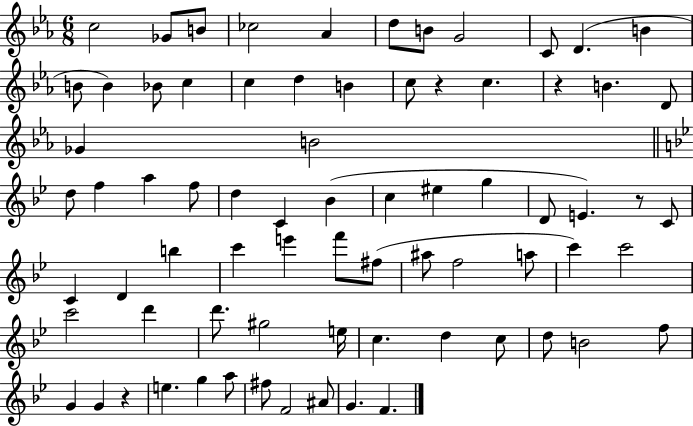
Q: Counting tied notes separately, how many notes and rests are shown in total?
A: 74